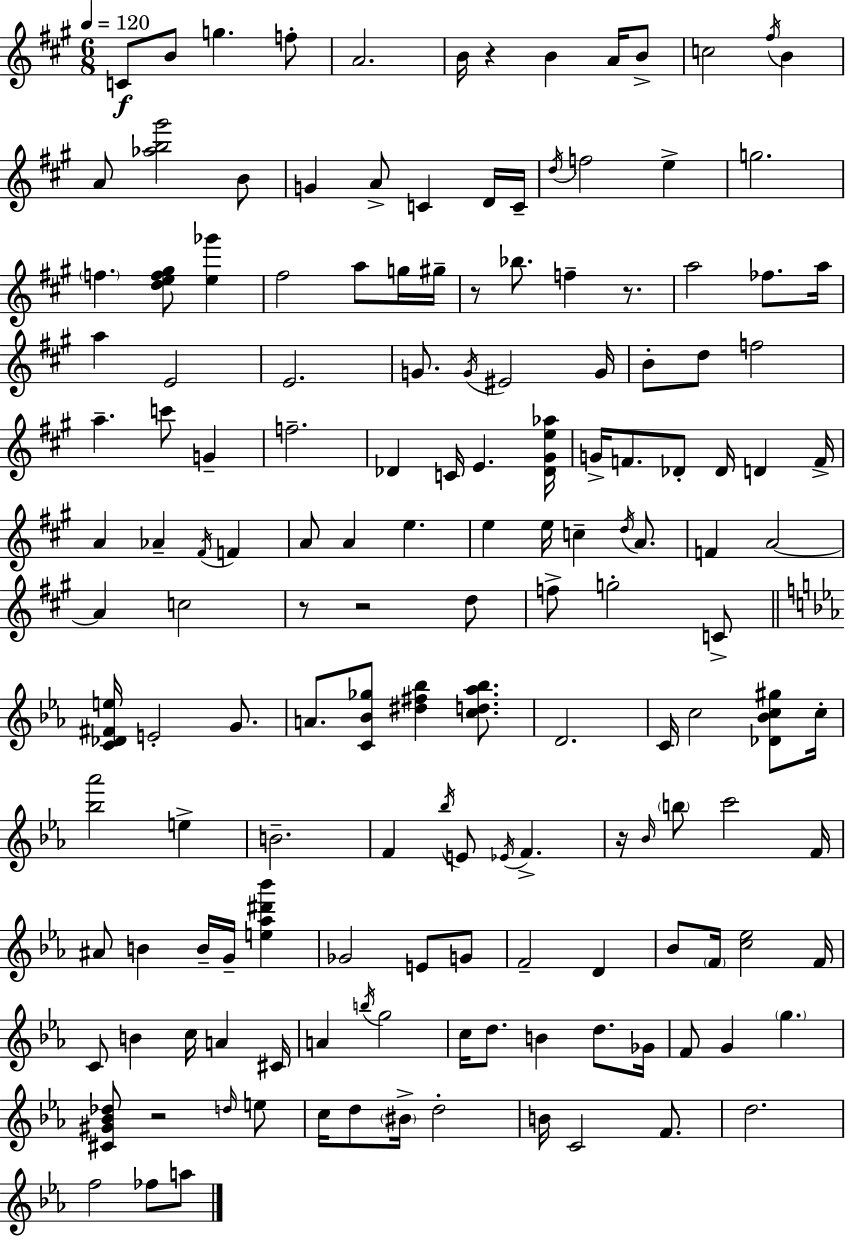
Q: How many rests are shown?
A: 7